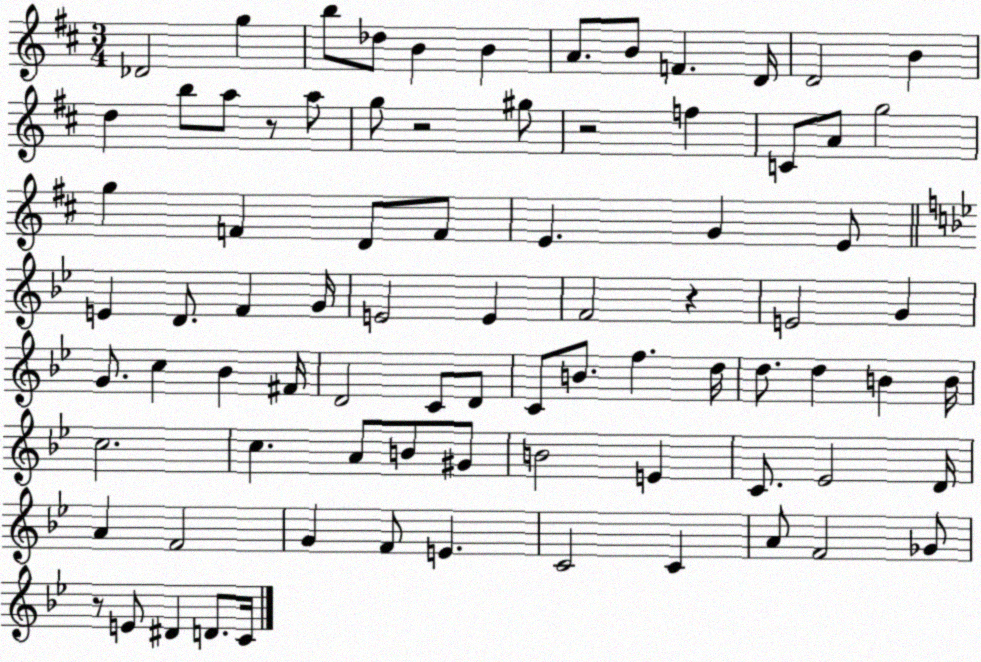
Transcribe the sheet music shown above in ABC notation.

X:1
T:
M:3/4
L:1/8
K:D
_D4 g2 | b _d B2 B2 | A3/2 B =F3 D/2 | D4 B2 |
d2 b a z a | g z4 ^g | z4 =f2 | =C A g4 |
g2 =F2 D =F | E3 G2 E ||
K:Bb
=E2 D3/2 F2 G/2 | =E4 =E2 | F4 z2 | =E4 G2 |
G3/2 c2 B2 ^F/2 | D4 C D | C =B3/2 f3 d/2 | d3/2 d2 =B2 =B/2 |
c6 | c3 A =B ^G | =B4 =E2 | C3/2 E4 D/2 |
A2 F4 | G2 F =E3 | C4 C2 | A F4 _G |
z =E ^D2 =D3/2 C/2 |]